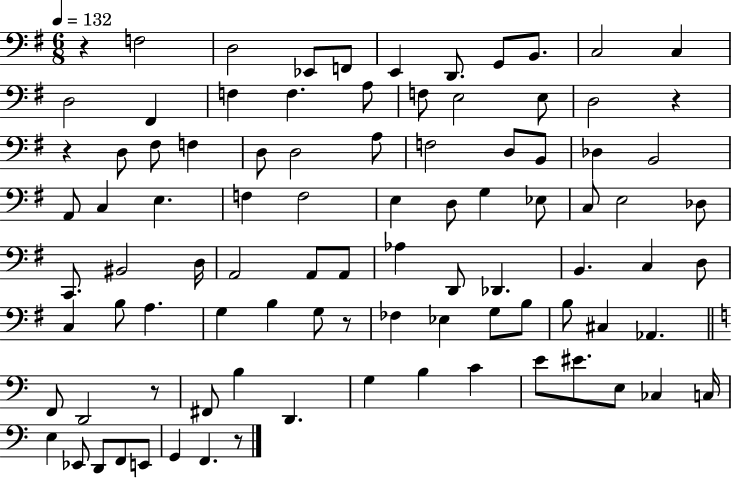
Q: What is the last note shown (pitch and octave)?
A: F2